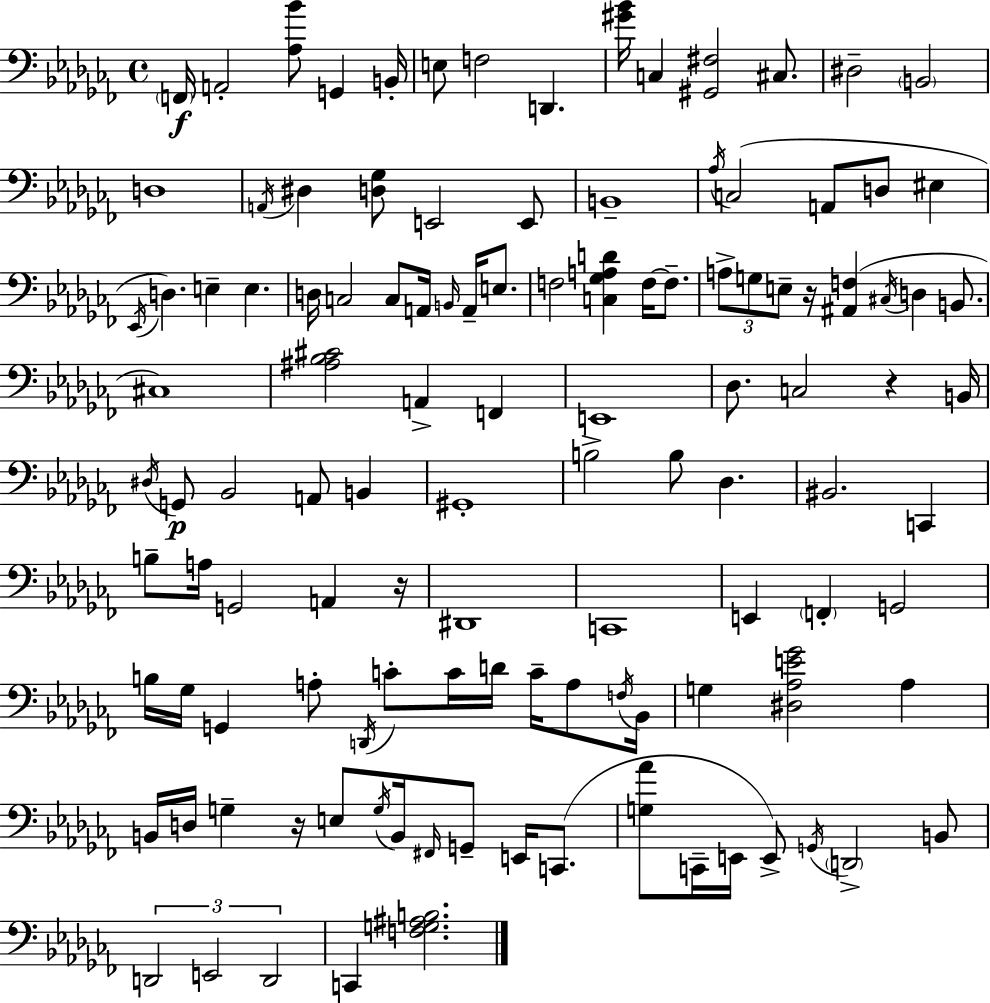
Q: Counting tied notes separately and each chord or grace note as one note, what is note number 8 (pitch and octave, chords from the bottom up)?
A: D2